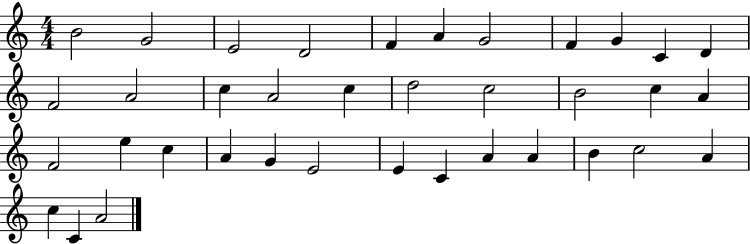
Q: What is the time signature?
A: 4/4